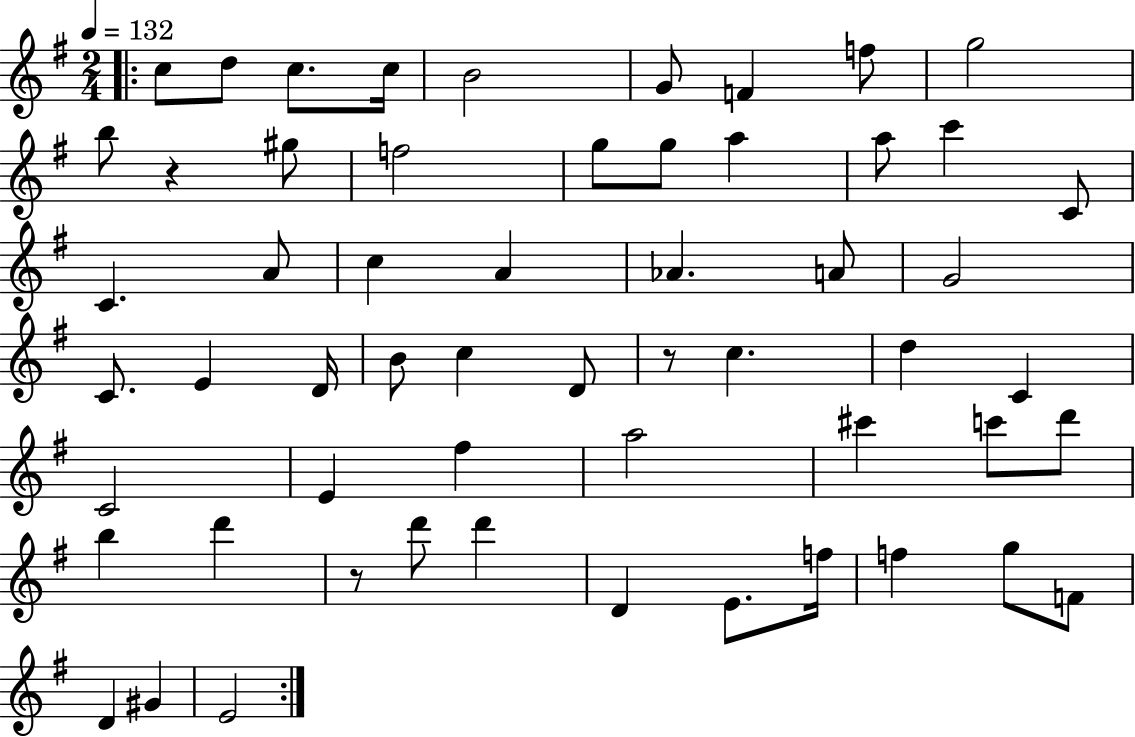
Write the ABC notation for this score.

X:1
T:
M:2/4
L:1/8
Q:1/4=132
K:G
|: c d c3/2 c/2 | B4 | G =F2 =f | g4 |
b z2 ^g | =f4 | g g a2 | a c'2 C |
C3 A | c2 A2 | _A3 =A | G4 |
C3/2 E2 D/2 | B c2 D | z c3 | d2 C2 |
C4 | E2 f2 | a4 | ^c'2 =c' d' |
b2 d'2 | z d' d'2 | D2 E3/2 =f/2 | =f2 g =F |
D2 ^G2 | E4 :|